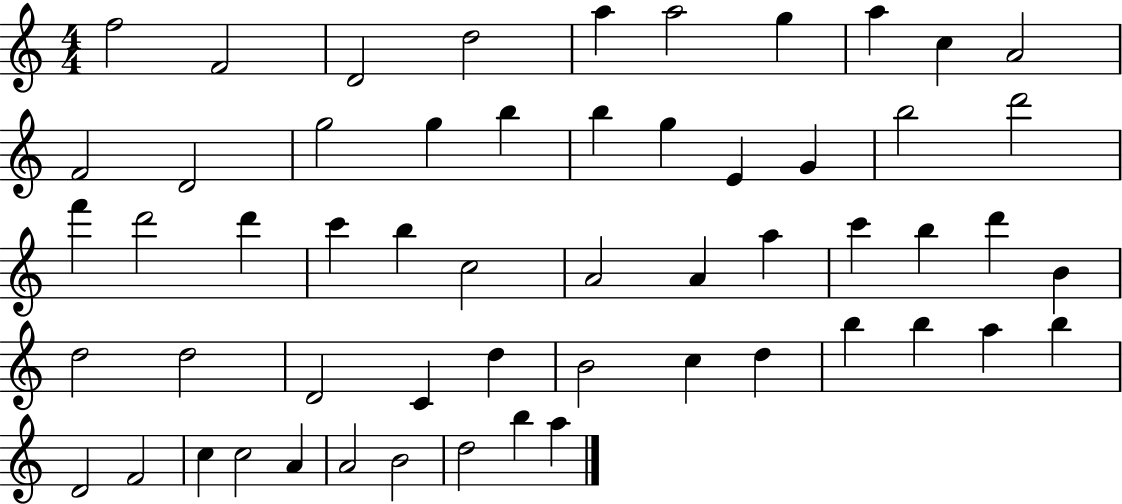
F5/h F4/h D4/h D5/h A5/q A5/h G5/q A5/q C5/q A4/h F4/h D4/h G5/h G5/q B5/q B5/q G5/q E4/q G4/q B5/h D6/h F6/q D6/h D6/q C6/q B5/q C5/h A4/h A4/q A5/q C6/q B5/q D6/q B4/q D5/h D5/h D4/h C4/q D5/q B4/h C5/q D5/q B5/q B5/q A5/q B5/q D4/h F4/h C5/q C5/h A4/q A4/h B4/h D5/h B5/q A5/q